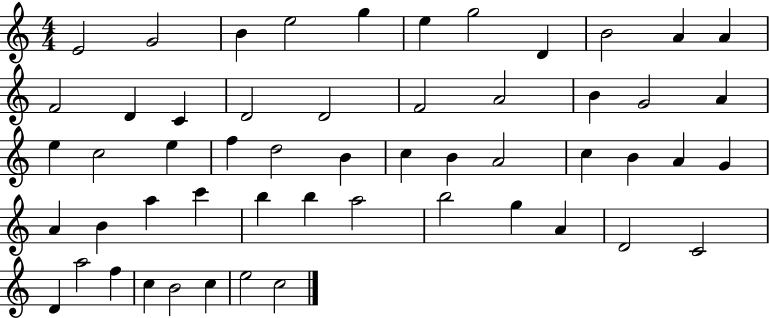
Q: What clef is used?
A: treble